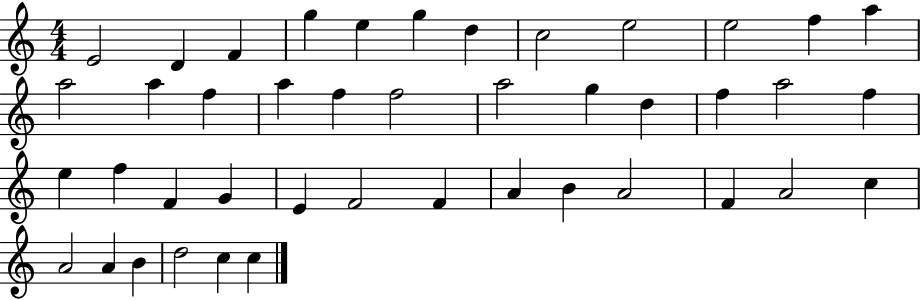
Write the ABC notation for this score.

X:1
T:
M:4/4
L:1/8
K:C
E4 D2 F2 | g2 e2 g2 d2 | c4 e4 | e4 f2 a2 |
a4 a2 f2 | a2 f2 f4 | a4 g2 d2 | f2 a4 f2 |
e2 f2 F2 G2 | E2 F4 F2 | A2 B2 A4 | F2 A4 c2 |
A4 A2 B2 | d4 c2 c2 |]